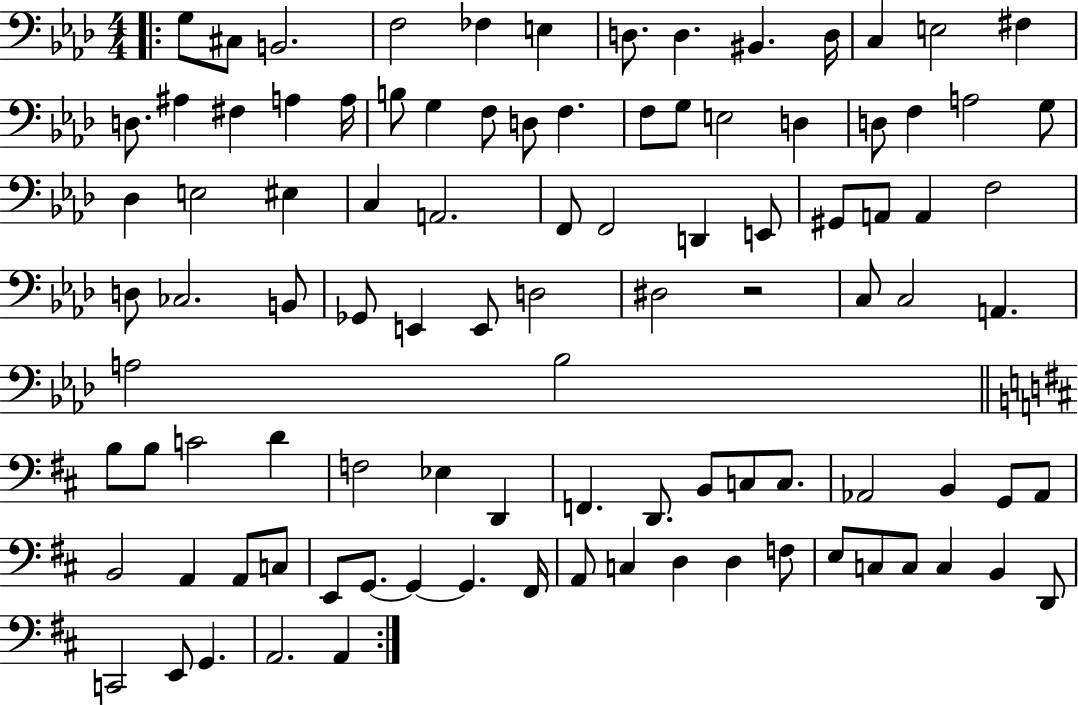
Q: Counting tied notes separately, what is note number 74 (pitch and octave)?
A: B2